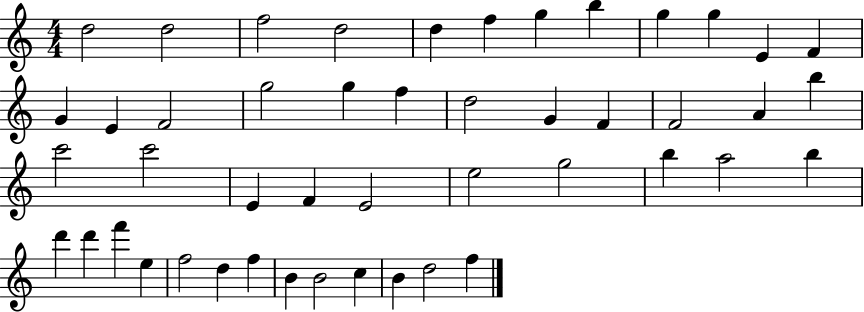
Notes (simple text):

D5/h D5/h F5/h D5/h D5/q F5/q G5/q B5/q G5/q G5/q E4/q F4/q G4/q E4/q F4/h G5/h G5/q F5/q D5/h G4/q F4/q F4/h A4/q B5/q C6/h C6/h E4/q F4/q E4/h E5/h G5/h B5/q A5/h B5/q D6/q D6/q F6/q E5/q F5/h D5/q F5/q B4/q B4/h C5/q B4/q D5/h F5/q